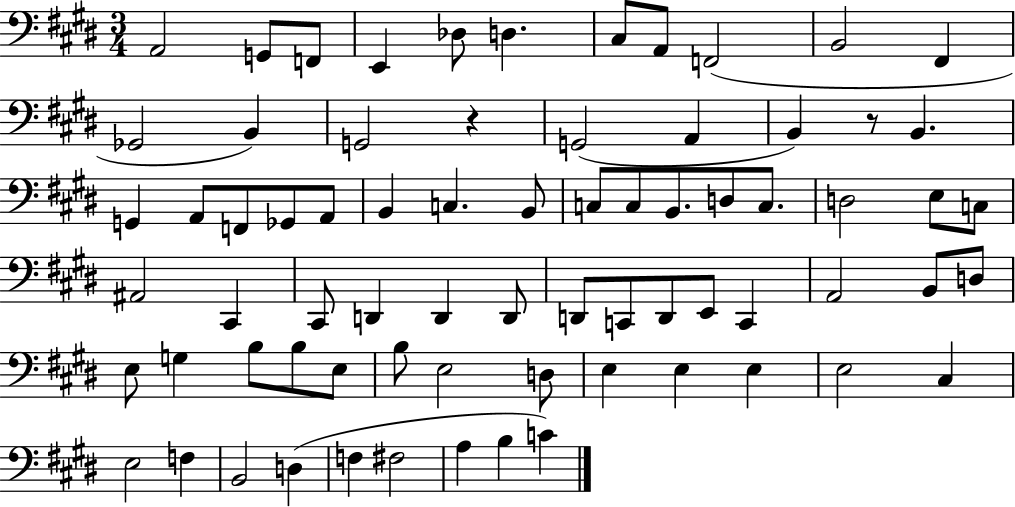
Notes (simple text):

A2/h G2/e F2/e E2/q Db3/e D3/q. C#3/e A2/e F2/h B2/h F#2/q Gb2/h B2/q G2/h R/q G2/h A2/q B2/q R/e B2/q. G2/q A2/e F2/e Gb2/e A2/e B2/q C3/q. B2/e C3/e C3/e B2/e. D3/e C3/e. D3/h E3/e C3/e A#2/h C#2/q C#2/e D2/q D2/q D2/e D2/e C2/e D2/e E2/e C2/q A2/h B2/e D3/e E3/e G3/q B3/e B3/e E3/e B3/e E3/h D3/e E3/q E3/q E3/q E3/h C#3/q E3/h F3/q B2/h D3/q F3/q F#3/h A3/q B3/q C4/q